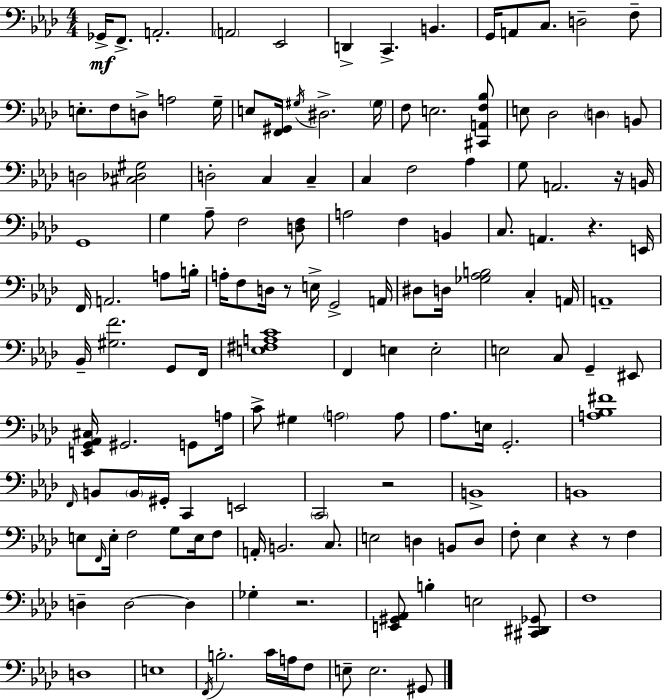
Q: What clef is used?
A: bass